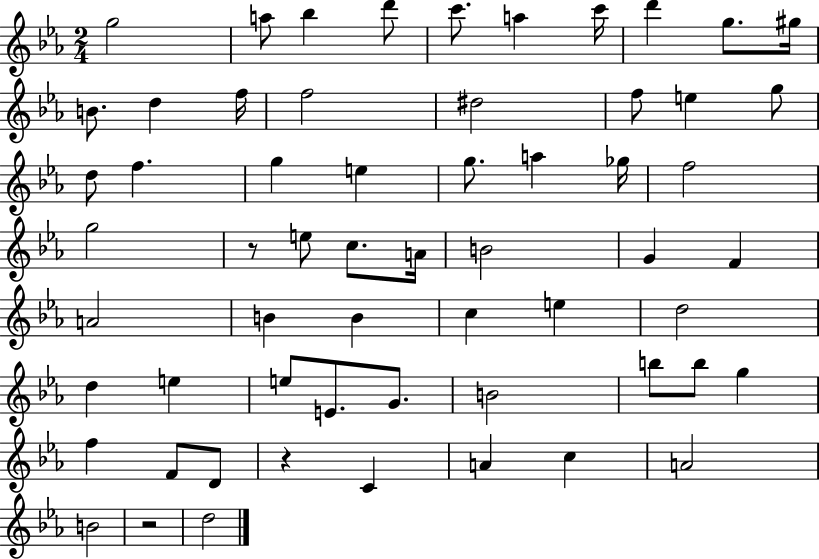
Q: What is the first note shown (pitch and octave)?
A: G5